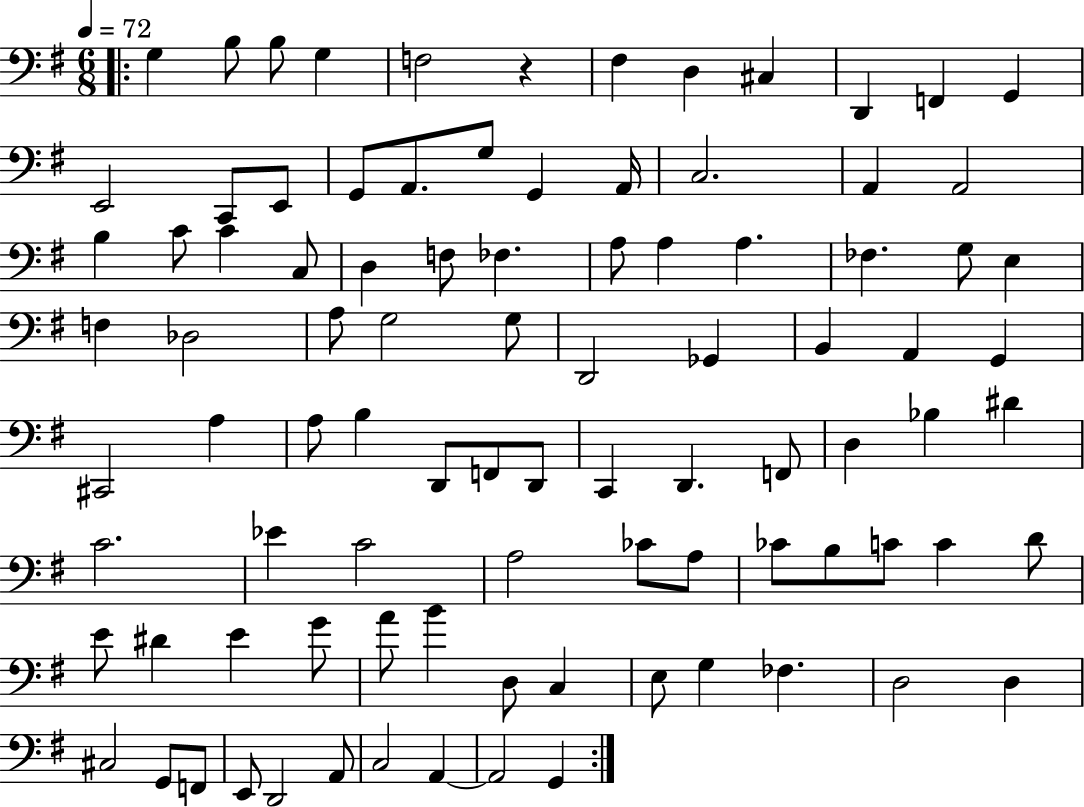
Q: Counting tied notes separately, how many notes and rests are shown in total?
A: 93